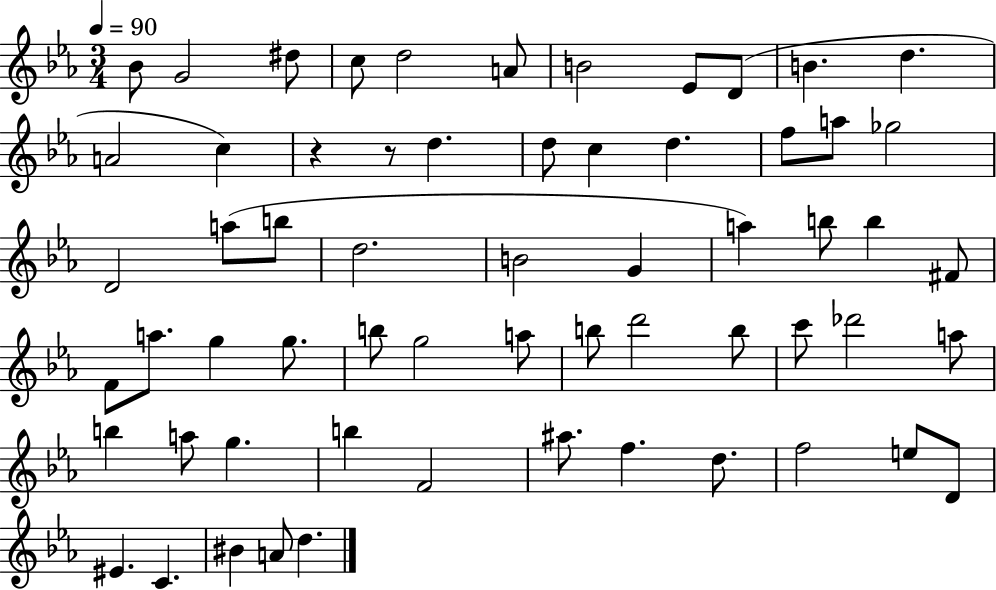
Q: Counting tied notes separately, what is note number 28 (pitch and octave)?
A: B5